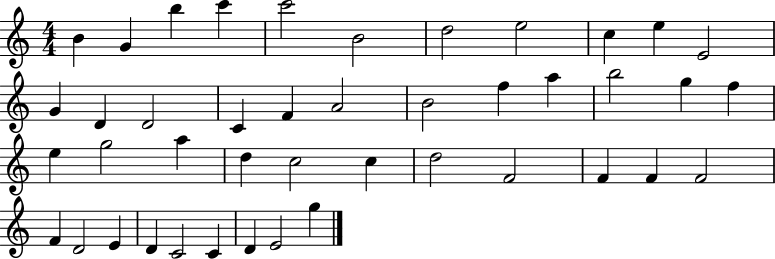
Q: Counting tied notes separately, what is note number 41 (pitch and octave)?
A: D4